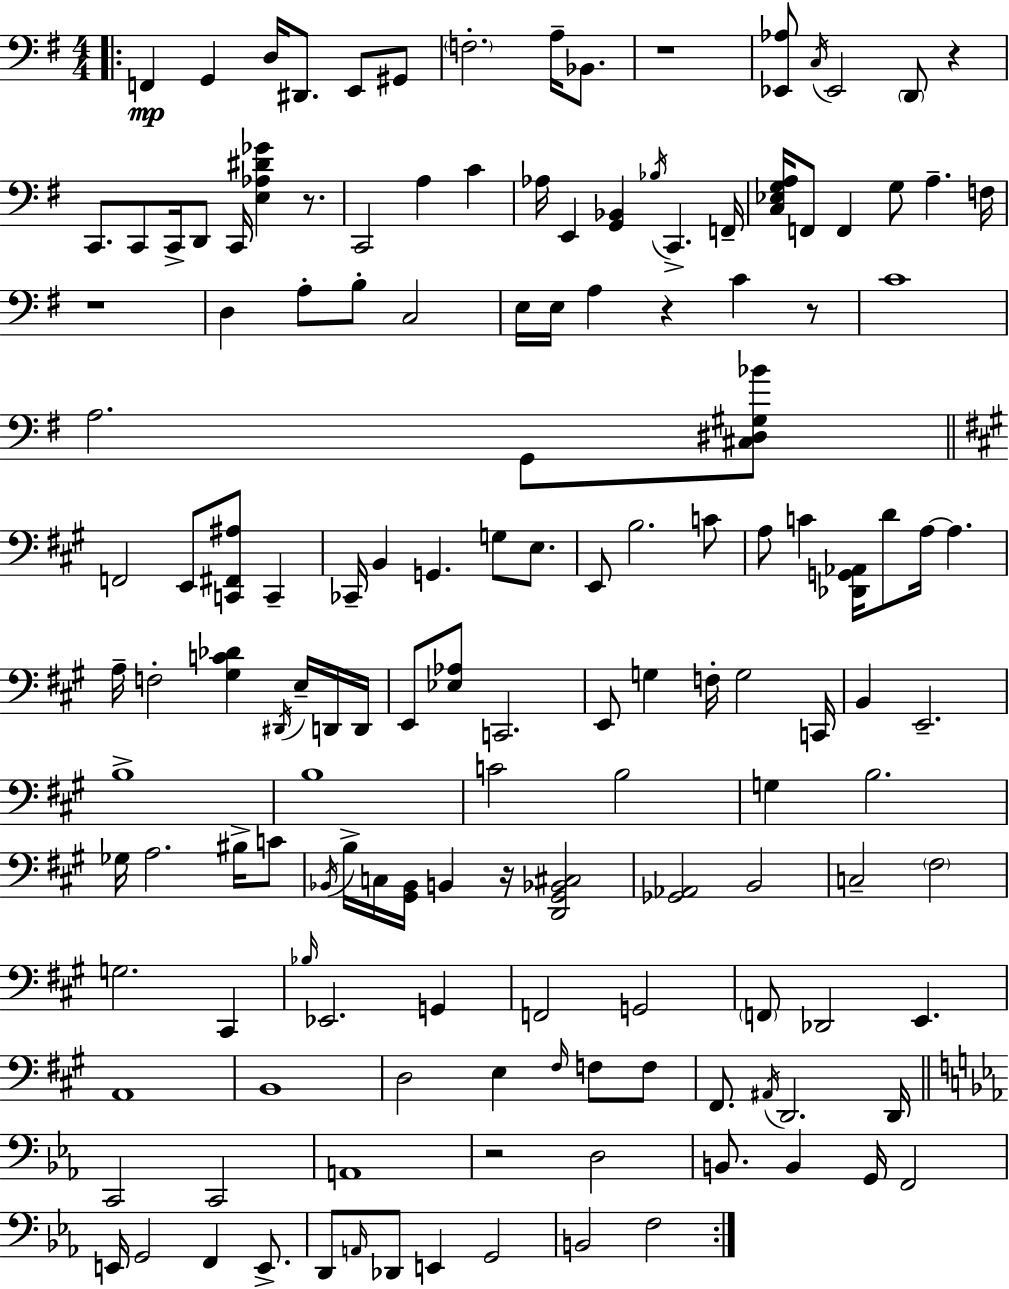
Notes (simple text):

F2/q G2/q D3/s D#2/e. E2/e G#2/e F3/h. A3/s Bb2/e. R/w [Eb2,Ab3]/e {C3/s} Eb2/h D2/e R/q C2/e. C2/e C2/s D2/e C2/s [E3,Ab3,D#4,Gb4]/q R/e. C2/h A3/q C4/q Ab3/s E2/q [G2,Bb2]/q {Bb3/s} C2/q. F2/s [C3,Eb3,G3,A3]/s F2/e F2/q G3/e A3/q. F3/s R/w D3/q A3/e B3/e C3/h E3/s E3/s A3/q R/q C4/q R/e C4/w A3/h. G2/e [C#3,D#3,G#3,Bb4]/e F2/h E2/e [C2,F#2,A#3]/e C2/q Cb2/s B2/q G2/q. G3/e E3/e. E2/e B3/h. C4/e A3/e C4/q [Db2,G2,Ab2]/s D4/e A3/s A3/q. A3/s F3/h [G#3,C4,Db4]/q {D#2/s} E3/s D2/s D2/s E2/e [Eb3,Ab3]/e C2/h. E2/e G3/q F3/s G3/h C2/s B2/q E2/h. B3/w B3/w C4/h B3/h G3/q B3/h. Gb3/s A3/h. B#3/s C4/e {Bb2/s} B3/s C3/s [G#2,Bb2]/s B2/q R/s [D2,G#2,Bb2,C#3]/h [Gb2,Ab2]/h B2/h C3/h F#3/h G3/h. C#2/q {Bb3/s} Eb2/h. G2/q F2/h G2/h F2/e Db2/h E2/q. A2/w B2/w D3/h E3/q {F#3/s} F3/e F3/e F#2/e. {A#2/s} D2/h. D2/s C2/h C2/h A2/w R/h D3/h B2/e. B2/q G2/s F2/h E2/s G2/h F2/q E2/e. D2/e {A2/s} Db2/e E2/q G2/h B2/h F3/h